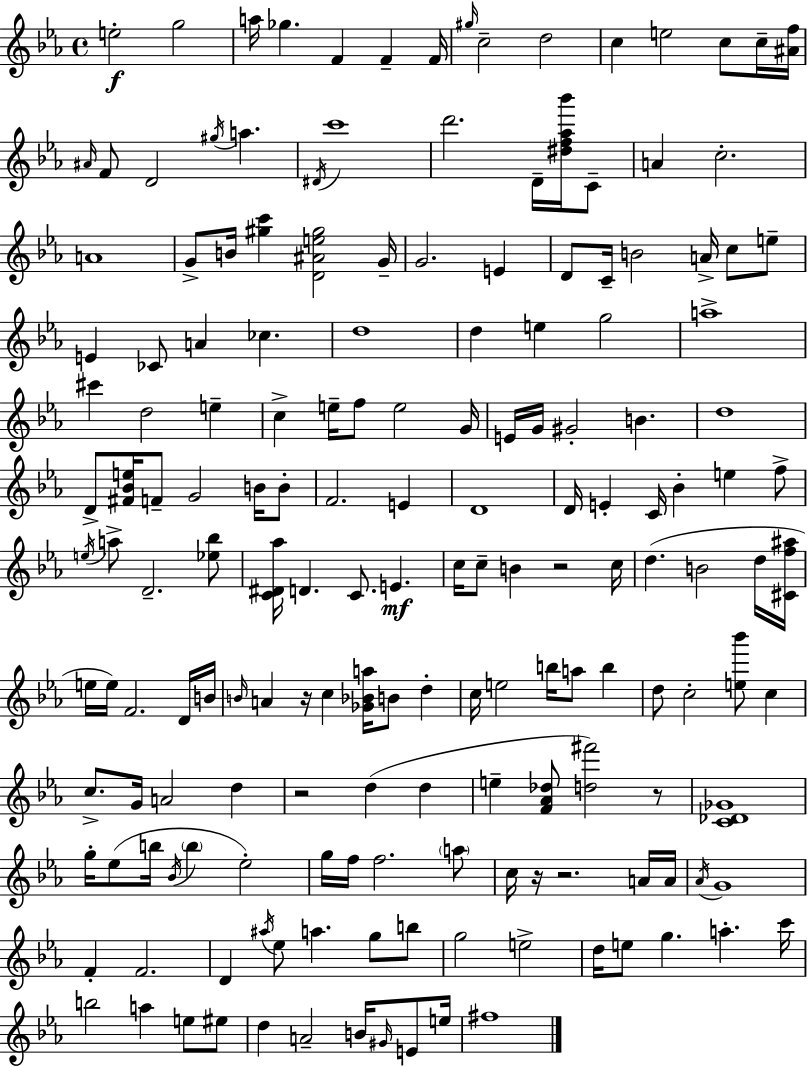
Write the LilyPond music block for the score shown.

{
  \clef treble
  \time 4/4
  \defaultTimeSignature
  \key c \minor
  e''2-.\f g''2 | a''16 ges''4. f'4 f'4-- f'16 | \grace { gis''16 } c''2-- d''2 | c''4 e''2 c''8 c''16-- <ais' f''>16 | \break \grace { ais'16 } f'8 d'2 \acciaccatura { gis''16 } a''4. | \acciaccatura { dis'16 } c'''1 | d'''2. d'16-- <dis'' f'' aes'' bes'''>16 c'8-- | a'4 c''2.-. | \break a'1 | g'8-> b'16 <gis'' c'''>4 <d' ais' e'' gis''>2 g'16-- | g'2. e'4 | d'8 c'16-- b'2 a'16-> c''8 e''8-- | \break e'4 ces'8 a'4 ces''4. | d''1 | d''4 e''4 g''2 | a''1-> | \break cis'''4 d''2 e''4-- | c''4-> e''16-- f''8 e''2 g'16 | e'16 g'16 gis'2-. b'4. | d''1 | \break d'8-> <fis' bes' e''>16 f'8-- g'2 b'16 b'8-. | f'2. e'4 | d'1 | d'16 e'4-. c'16 bes'4-. e''4 f''8-> | \break \acciaccatura { e''16 } a''8-> d'2.-- <ees'' bes''>8 | <c' dis' aes''>16 d'4. c'8. e'4.\mf | c''16 c''8-- b'4 r2 c''16 | d''4.( b'2 d''16 <cis' f'' ais''>16 | \break e''16 e''16) f'2. d'16 b'16 | \grace { b'16 } a'4 r16 c''4 <ges' bes' a''>16 b'8 d''4-. | c''16 e''2 b''16 a''8 b''4 | d''8 c''2-. <e'' bes'''>8 c''4 | \break c''8.-> g'16 a'2 d''4 | r2 d''4( d''4 | e''4-- <f' aes' des''>8 <d'' fis'''>2) r8 | <c' des' ges'>1 | \break g''16-. ees''8( b''16 \acciaccatura { bes'16 } \parenthesize b''4 ees''2-.) | g''16 f''16 f''2. \parenthesize a''8 | c''16 r16 r2. a'16 a'16 | \acciaccatura { aes'16 } g'1 | \break f'4-. f'2. | d'4 \acciaccatura { ais''16 } ees''8 a''4. g''8 b''8 | g''2 e''2-> | d''16 e''8 g''4. a''4.-. c'''16 | \break b''2 a''4 e''8 eis''8 | d''4 a'2-- b'16 \grace { gis'16 } e'8 e''16 | fis''1 | \bar "|."
}